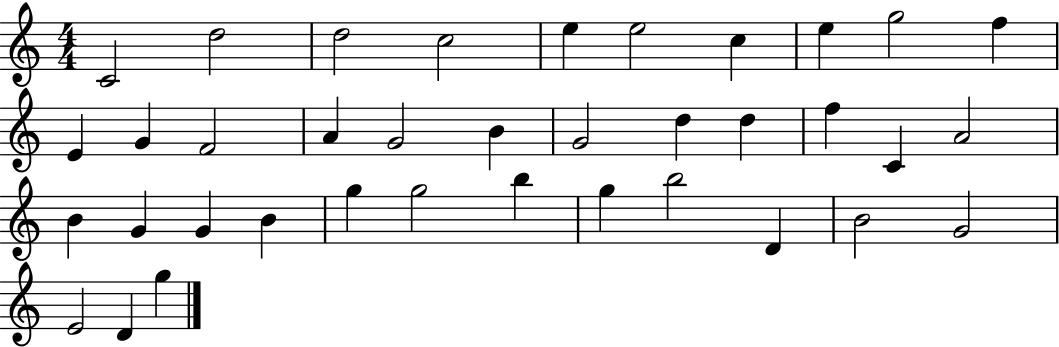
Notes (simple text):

C4/h D5/h D5/h C5/h E5/q E5/h C5/q E5/q G5/h F5/q E4/q G4/q F4/h A4/q G4/h B4/q G4/h D5/q D5/q F5/q C4/q A4/h B4/q G4/q G4/q B4/q G5/q G5/h B5/q G5/q B5/h D4/q B4/h G4/h E4/h D4/q G5/q